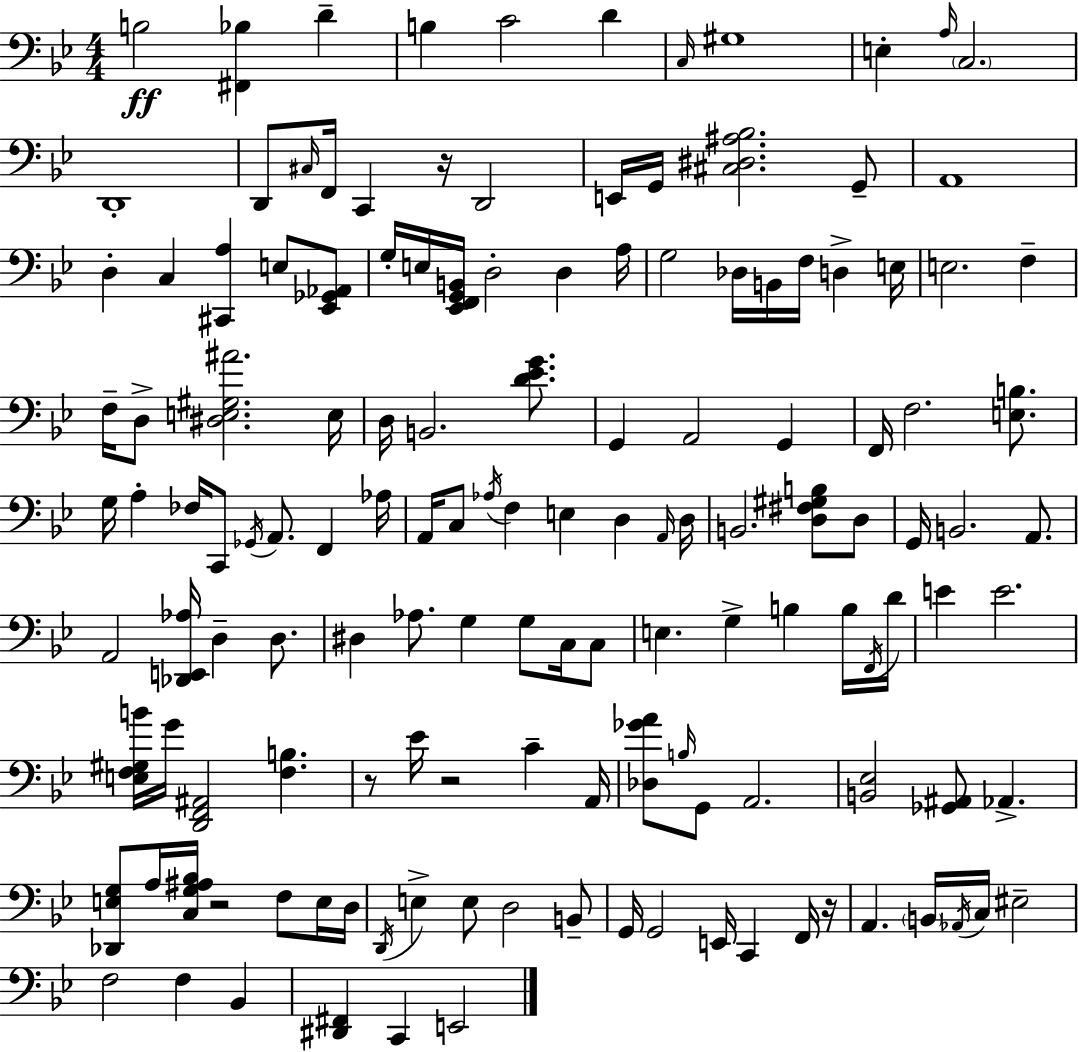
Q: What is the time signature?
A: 4/4